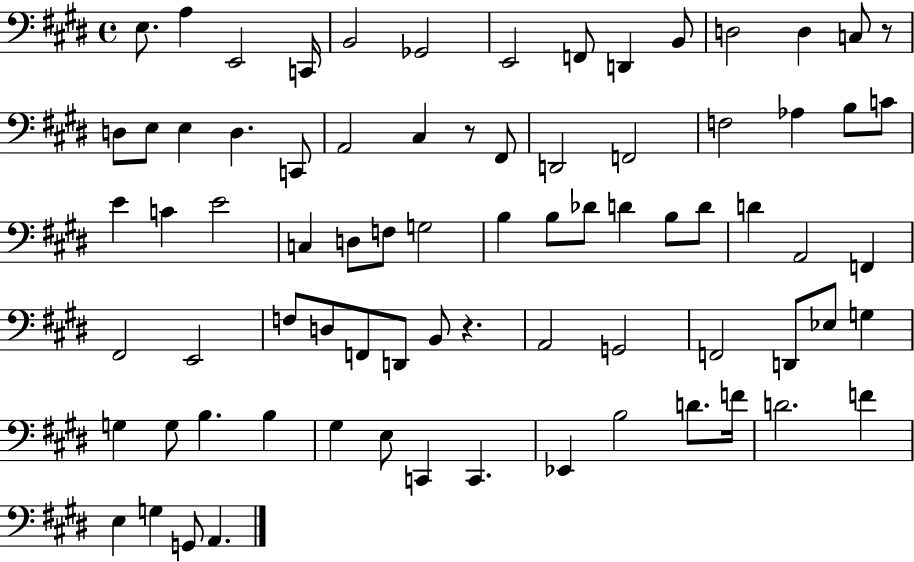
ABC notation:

X:1
T:
M:C
L:1/8
K:E clef=bass
E,3/2 A,2 E,,4 =C,,/2 | B,,4 _G,,4 | E,,4 =F,, =D,,2 B,, | =D,4 =D,2 =C, z |
=D, E, E,2 =D,3 =C,, | A,,4 C,2 z F,, | =D,,4 =F,,4 | =F,4 _A,2 B, =C |
E2 =C2 E4 | =C,2 =D, =F, =G,4 | B,2 B, _D =D2 B, =D | =D2 A,,4 =F,,2 |
F,,4 E,,4 | =F, =D, =F,, =D,, B,, z3 | A,,4 =G,,4 | =F,,4 =D,, _E, =G,2 |
=G,2 =G, B,3 B,2 | G,2 E, =C,,2 =C,,3 | _E,,2 B,4 =D3/2 =F/2 | =D6 =F2 |
E,2 =G,2 =G,, A,,3 |]